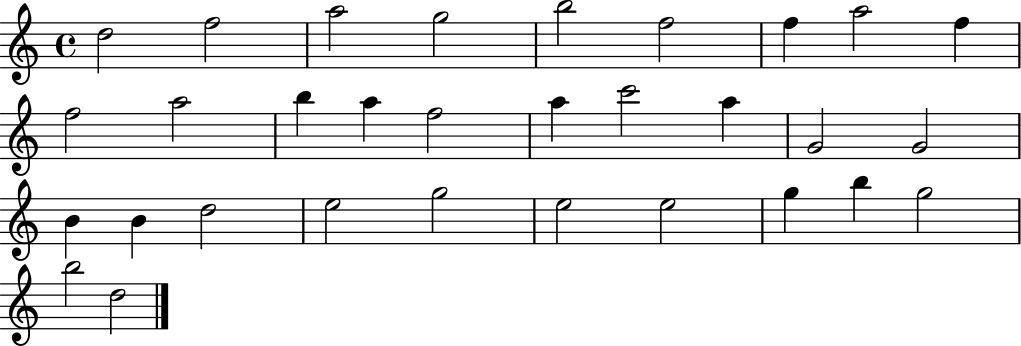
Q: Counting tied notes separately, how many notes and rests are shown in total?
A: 31